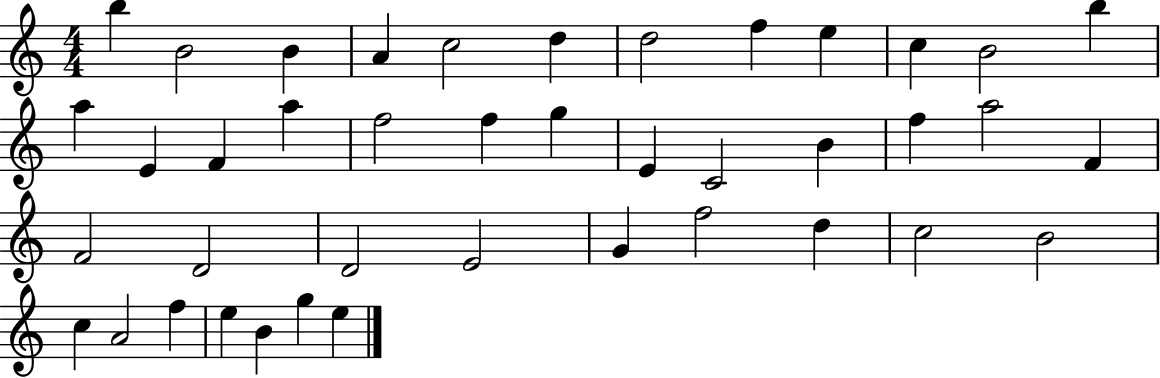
{
  \clef treble
  \numericTimeSignature
  \time 4/4
  \key c \major
  b''4 b'2 b'4 | a'4 c''2 d''4 | d''2 f''4 e''4 | c''4 b'2 b''4 | \break a''4 e'4 f'4 a''4 | f''2 f''4 g''4 | e'4 c'2 b'4 | f''4 a''2 f'4 | \break f'2 d'2 | d'2 e'2 | g'4 f''2 d''4 | c''2 b'2 | \break c''4 a'2 f''4 | e''4 b'4 g''4 e''4 | \bar "|."
}